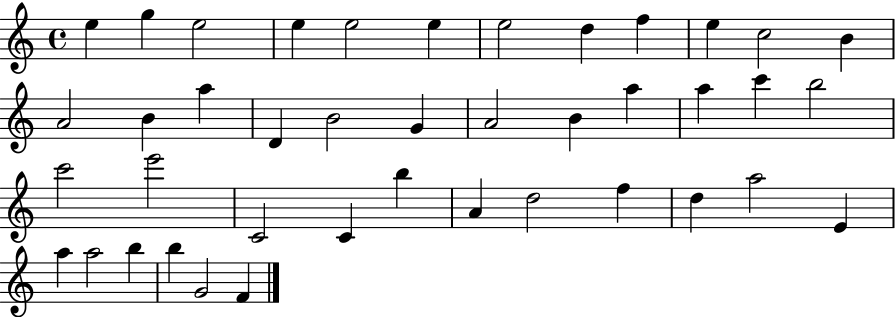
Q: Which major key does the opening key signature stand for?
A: C major